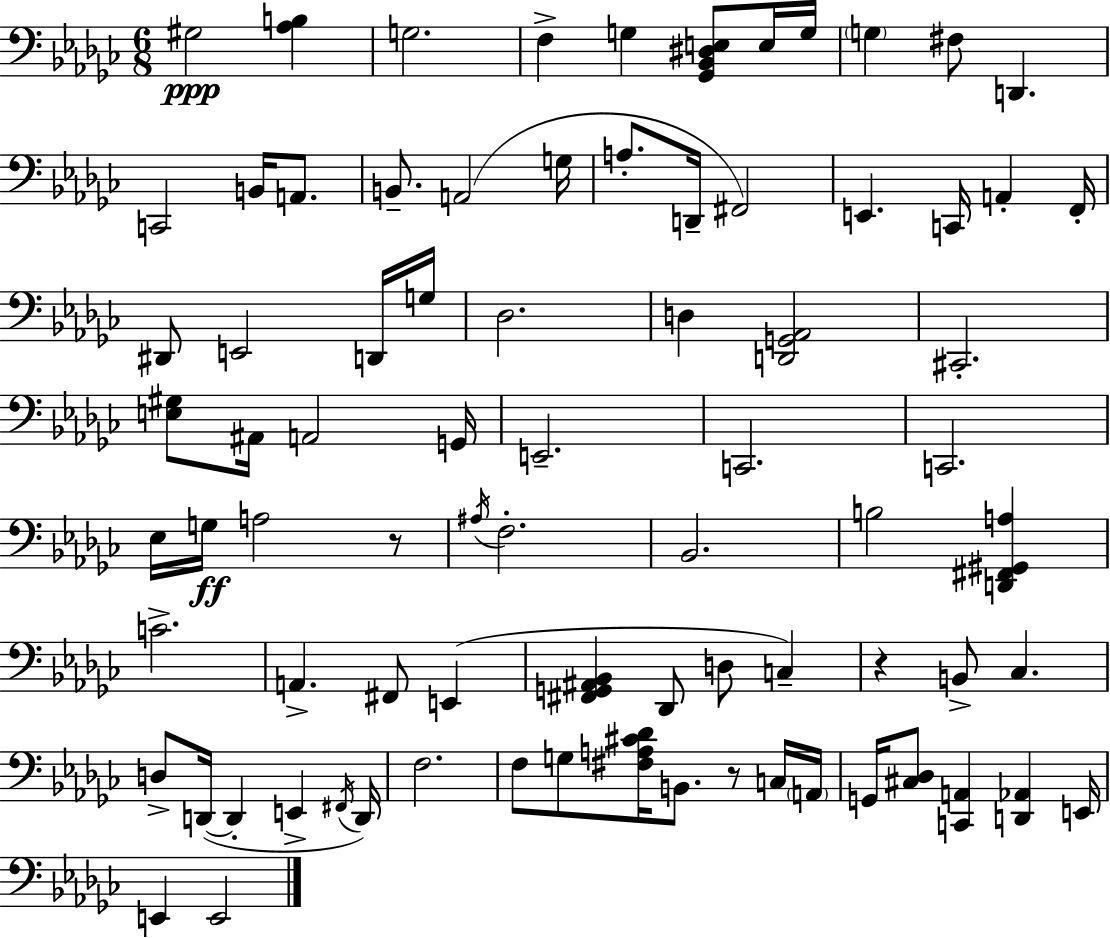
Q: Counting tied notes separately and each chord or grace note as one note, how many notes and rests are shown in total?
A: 80